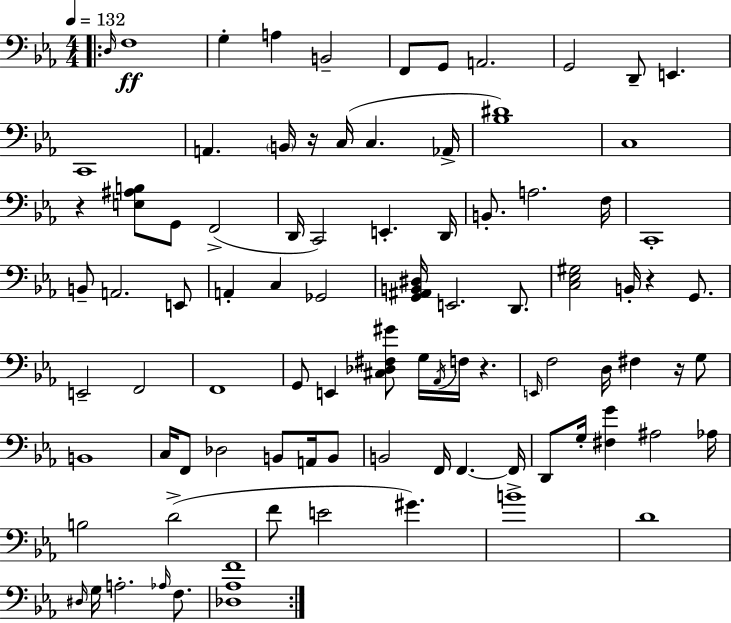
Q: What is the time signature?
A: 4/4